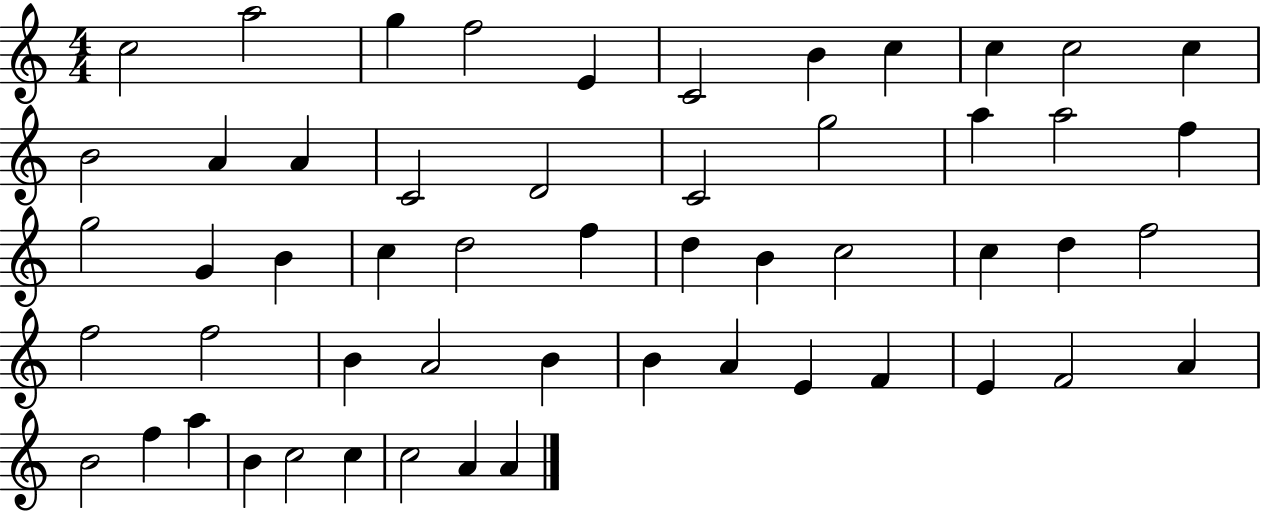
{
  \clef treble
  \numericTimeSignature
  \time 4/4
  \key c \major
  c''2 a''2 | g''4 f''2 e'4 | c'2 b'4 c''4 | c''4 c''2 c''4 | \break b'2 a'4 a'4 | c'2 d'2 | c'2 g''2 | a''4 a''2 f''4 | \break g''2 g'4 b'4 | c''4 d''2 f''4 | d''4 b'4 c''2 | c''4 d''4 f''2 | \break f''2 f''2 | b'4 a'2 b'4 | b'4 a'4 e'4 f'4 | e'4 f'2 a'4 | \break b'2 f''4 a''4 | b'4 c''2 c''4 | c''2 a'4 a'4 | \bar "|."
}